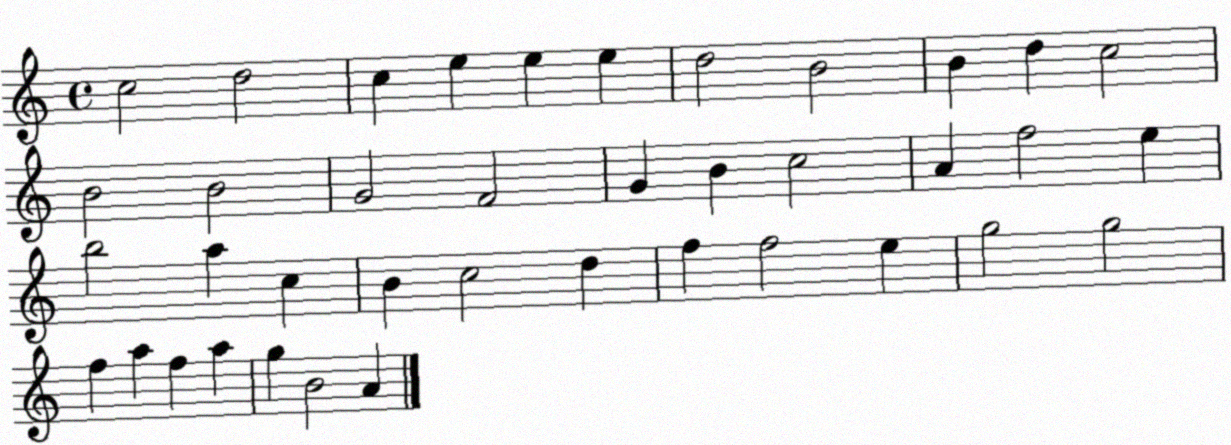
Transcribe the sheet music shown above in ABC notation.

X:1
T:
M:C
L:1/8
K:C
c4 d4 | c2 e2 e2 e2 | d4 B4 | B2 d2 c4 |
B4 B4 | G4 F4 | G2 B2 c4 | A2 f4 e2 |
b4 a2 c2 | B2 c4 d2 | f2 f4 e2 | g4 g4 |
f2 a2 f2 a2 | g2 B4 A2 |]